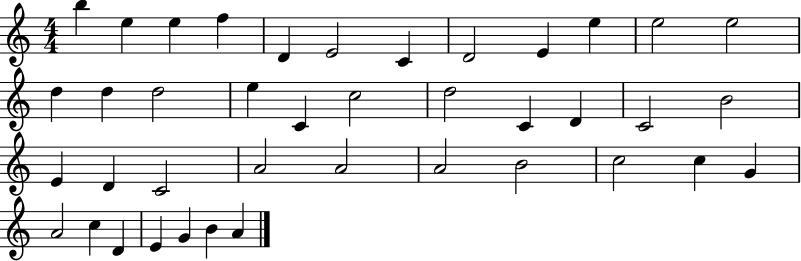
B5/q E5/q E5/q F5/q D4/q E4/h C4/q D4/h E4/q E5/q E5/h E5/h D5/q D5/q D5/h E5/q C4/q C5/h D5/h C4/q D4/q C4/h B4/h E4/q D4/q C4/h A4/h A4/h A4/h B4/h C5/h C5/q G4/q A4/h C5/q D4/q E4/q G4/q B4/q A4/q